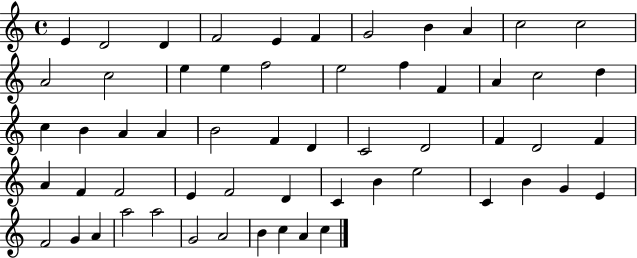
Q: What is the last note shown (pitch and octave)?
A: C5